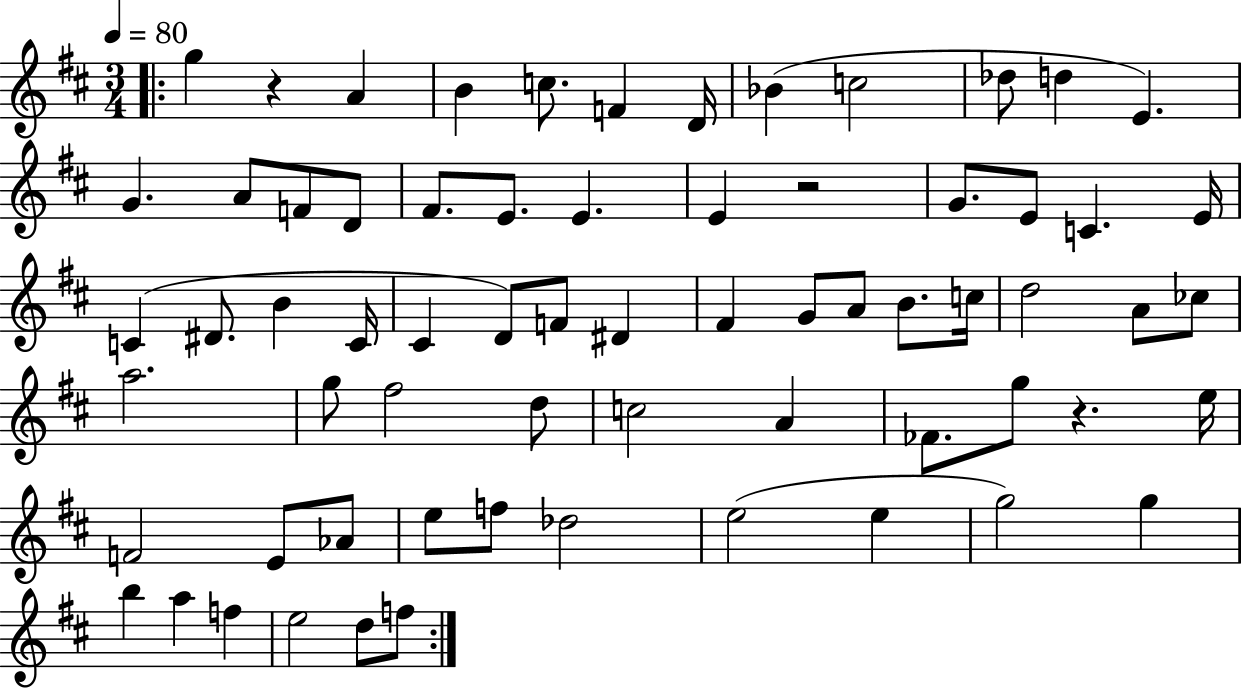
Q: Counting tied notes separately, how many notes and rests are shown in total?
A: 67